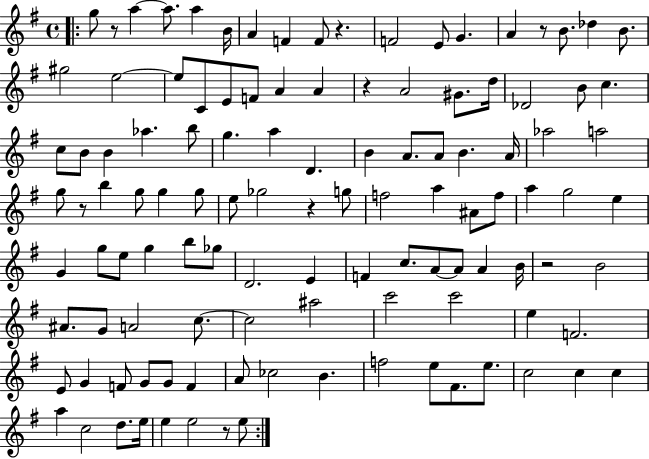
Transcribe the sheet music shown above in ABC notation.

X:1
T:
M:C
L:1/8
K:G
|: g z a2- a3/2 a2 B/2 | A2 =F2 =F z3 | =F4 E G3 | A2 z B3/2 _d2 B3/2 |
^g4 e4- | e C E =F A2 A2 | z2 A4 ^G3/2 d/2 | _D4 B c3 |
c B B2 _a3 b | g3 a2 D3 | B2 A3/2 A B3 A/2 | _a4 =a4 |
g z b2 g g2 g | e _g4 z2 =g | =f4 a2 ^A =f | a2 g4 e2 |
G2 g e g2 b _g | D6 E2 | =F2 c3/2 A- A A2 B/2 | z4 B4 |
^A3/2 G =A4 c3/2- | c4 ^a4 | c'4 c'4 | e2 =F6 |
E G2 =F G G =F2 | A _c4 B3 | =f4 e ^F3/2 e3/2 | c4 c2 c2 |
a2 c4 d3/2 e/2 | e2 e4 z e :|